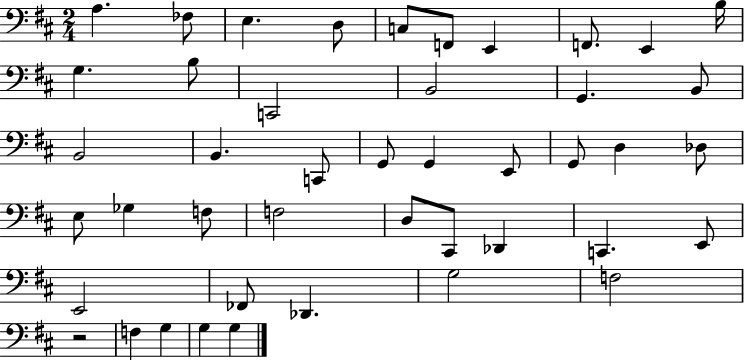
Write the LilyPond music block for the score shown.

{
  \clef bass
  \numericTimeSignature
  \time 2/4
  \key d \major
  a4. fes8 | e4. d8 | c8 f,8 e,4 | f,8. e,4 b16 | \break g4. b8 | c,2 | b,2 | g,4. b,8 | \break b,2 | b,4. c,8 | g,8 g,4 e,8 | g,8 d4 des8 | \break e8 ges4 f8 | f2 | d8 cis,8 des,4 | c,4. e,8 | \break e,2 | fes,8 des,4. | g2 | f2 | \break r2 | f4 g4 | g4 g4 | \bar "|."
}